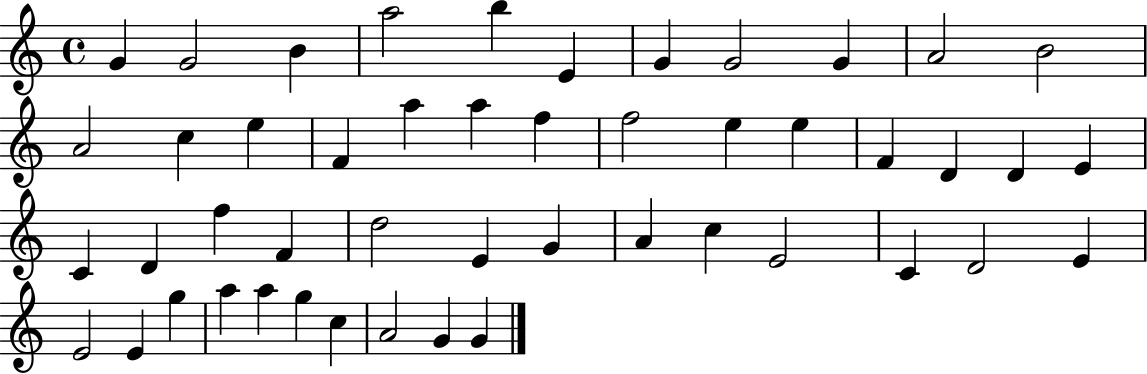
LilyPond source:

{
  \clef treble
  \time 4/4
  \defaultTimeSignature
  \key c \major
  g'4 g'2 b'4 | a''2 b''4 e'4 | g'4 g'2 g'4 | a'2 b'2 | \break a'2 c''4 e''4 | f'4 a''4 a''4 f''4 | f''2 e''4 e''4 | f'4 d'4 d'4 e'4 | \break c'4 d'4 f''4 f'4 | d''2 e'4 g'4 | a'4 c''4 e'2 | c'4 d'2 e'4 | \break e'2 e'4 g''4 | a''4 a''4 g''4 c''4 | a'2 g'4 g'4 | \bar "|."
}